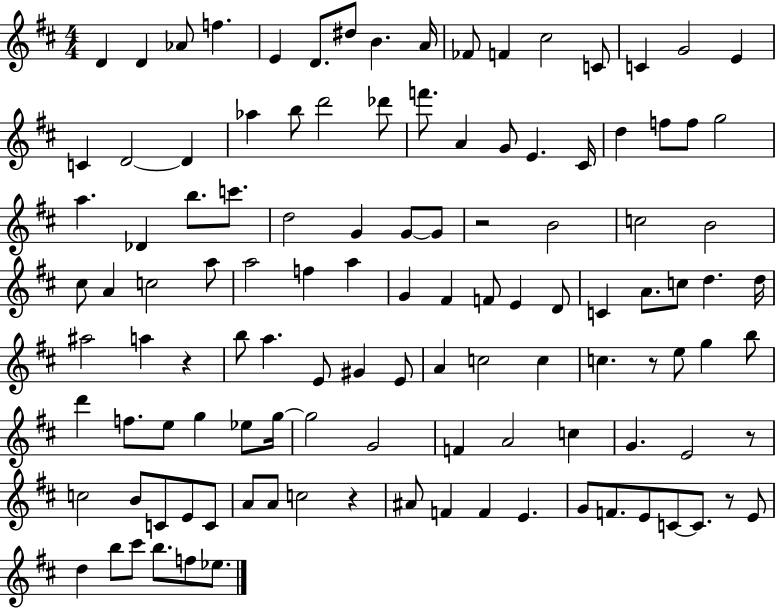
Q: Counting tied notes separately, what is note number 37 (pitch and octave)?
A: D5